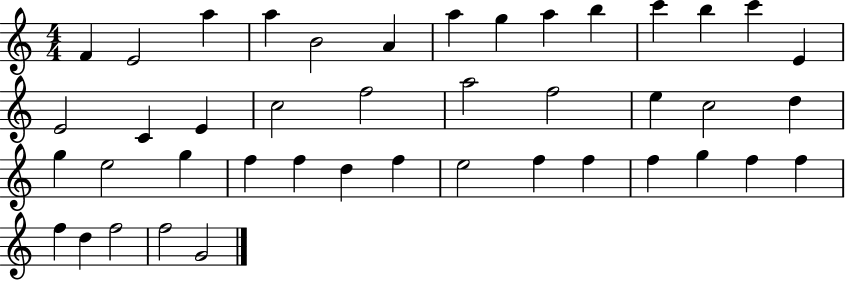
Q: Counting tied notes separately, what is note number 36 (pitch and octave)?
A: G5